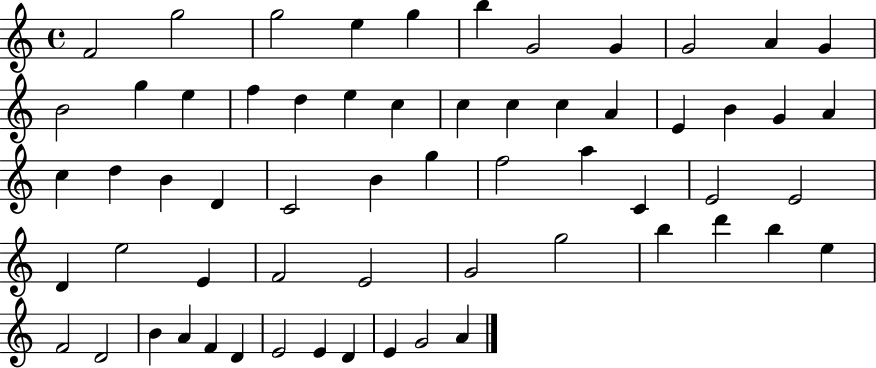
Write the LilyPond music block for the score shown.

{
  \clef treble
  \time 4/4
  \defaultTimeSignature
  \key c \major
  f'2 g''2 | g''2 e''4 g''4 | b''4 g'2 g'4 | g'2 a'4 g'4 | \break b'2 g''4 e''4 | f''4 d''4 e''4 c''4 | c''4 c''4 c''4 a'4 | e'4 b'4 g'4 a'4 | \break c''4 d''4 b'4 d'4 | c'2 b'4 g''4 | f''2 a''4 c'4 | e'2 e'2 | \break d'4 e''2 e'4 | f'2 e'2 | g'2 g''2 | b''4 d'''4 b''4 e''4 | \break f'2 d'2 | b'4 a'4 f'4 d'4 | e'2 e'4 d'4 | e'4 g'2 a'4 | \break \bar "|."
}